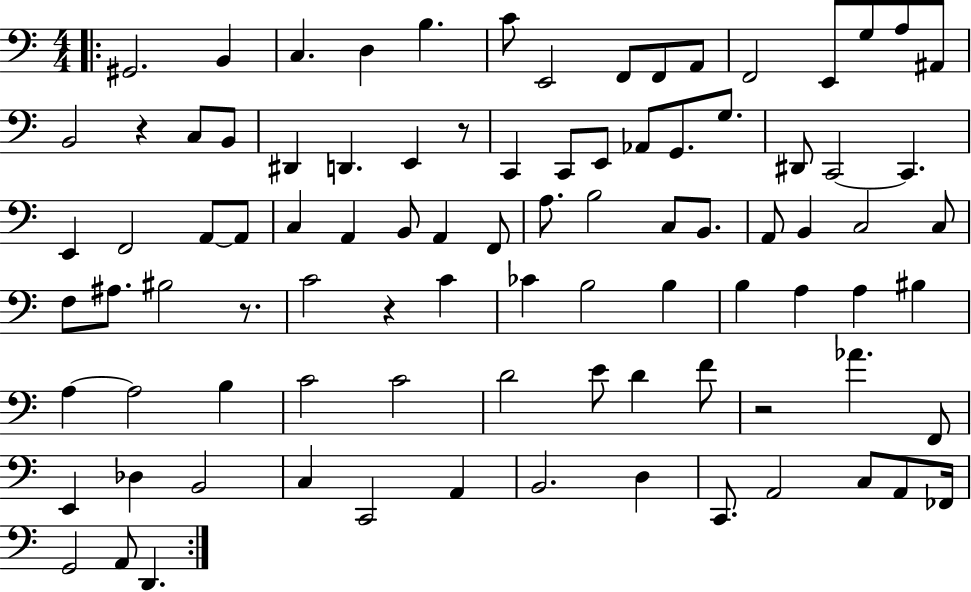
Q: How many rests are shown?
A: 5